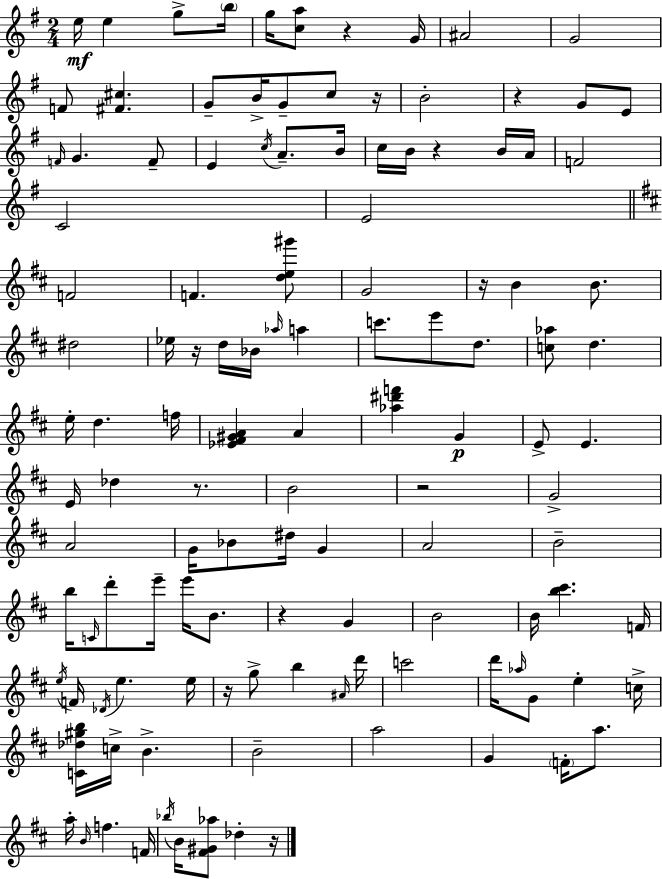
{
  \clef treble
  \numericTimeSignature
  \time 2/4
  \key g \major
  e''16\mf e''4 g''8-> \parenthesize b''16 | g''16 <c'' a''>8 r4 g'16 | ais'2 | g'2 | \break f'8 <fis' cis''>4. | g'8-- b'16-> g'8-- c''8 r16 | b'2-. | r4 g'8 e'8 | \break \grace { f'16 } g'4. f'8-- | e'4 \acciaccatura { c''16 } a'8.-- b'16 | c''16 b'16 r4 b'16 a'16 | f'2 | \break c'2 | e'2 | \bar "||" \break \key b \minor f'2 | f'4. <d'' e'' gis'''>8 | g'2 | r16 b'4 b'8. | \break dis''2 | ees''16 r16 d''16 bes'16 \grace { aes''16 } a''4 | c'''8. e'''8 d''8. | <c'' aes''>8 d''4. | \break e''16-. d''4. f''16 | <ees' fis' gis' a'>4 a'4 | <aes'' dis''' f'''>4 g'4\p | e'8-> e'4. | \break e'16 des''4 r8. | b'2 | r2 | g'2-> | \break a'2 | g'16 bes'8 dis''16 g'4 | a'2 | b'2-- | \break b''16 \grace { c'16 } d'''8-. e'''16-- e'''16 b'8. | r4 g'4 | b'2 | b'16 <b'' cis'''>4. f'16 | \break \acciaccatura { e''16 } f'16 \acciaccatura { des'16 } e''4. e''16 | r16 g''8-> b''4 \grace { ais'16 } d'''16 | c'''2 | d'''16 \grace { aes''16 } g'8 e''4-. c''16-> | \break <c' des'' gis'' b''>16 c''16-> b'4.-> | b'2-- | a''2 | g'4 \parenthesize f'16-. a''8. | \break a''16-. \grace { b'16 } f''4. f'16 | \acciaccatura { bes''16 } b'16 <fis' gis' aes''>8 des''4-. r16 | \bar "|."
}